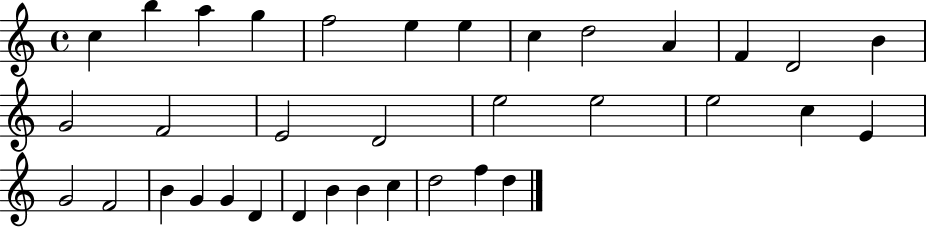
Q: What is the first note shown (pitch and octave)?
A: C5